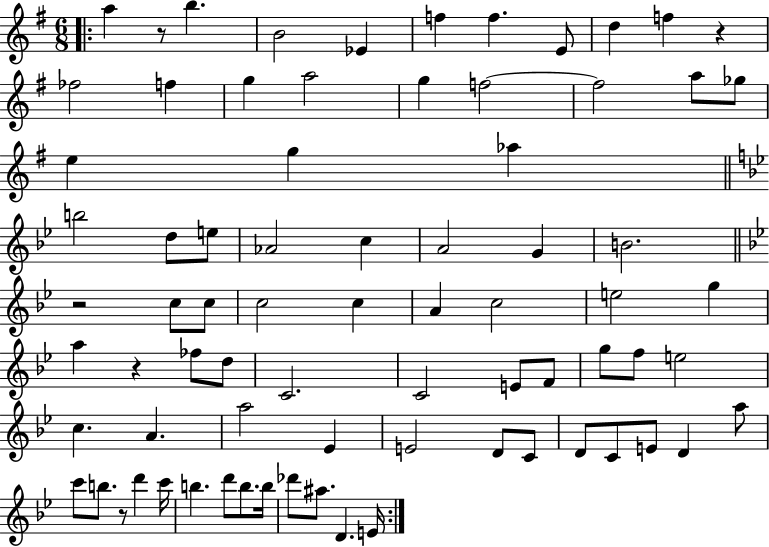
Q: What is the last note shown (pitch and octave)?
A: E4